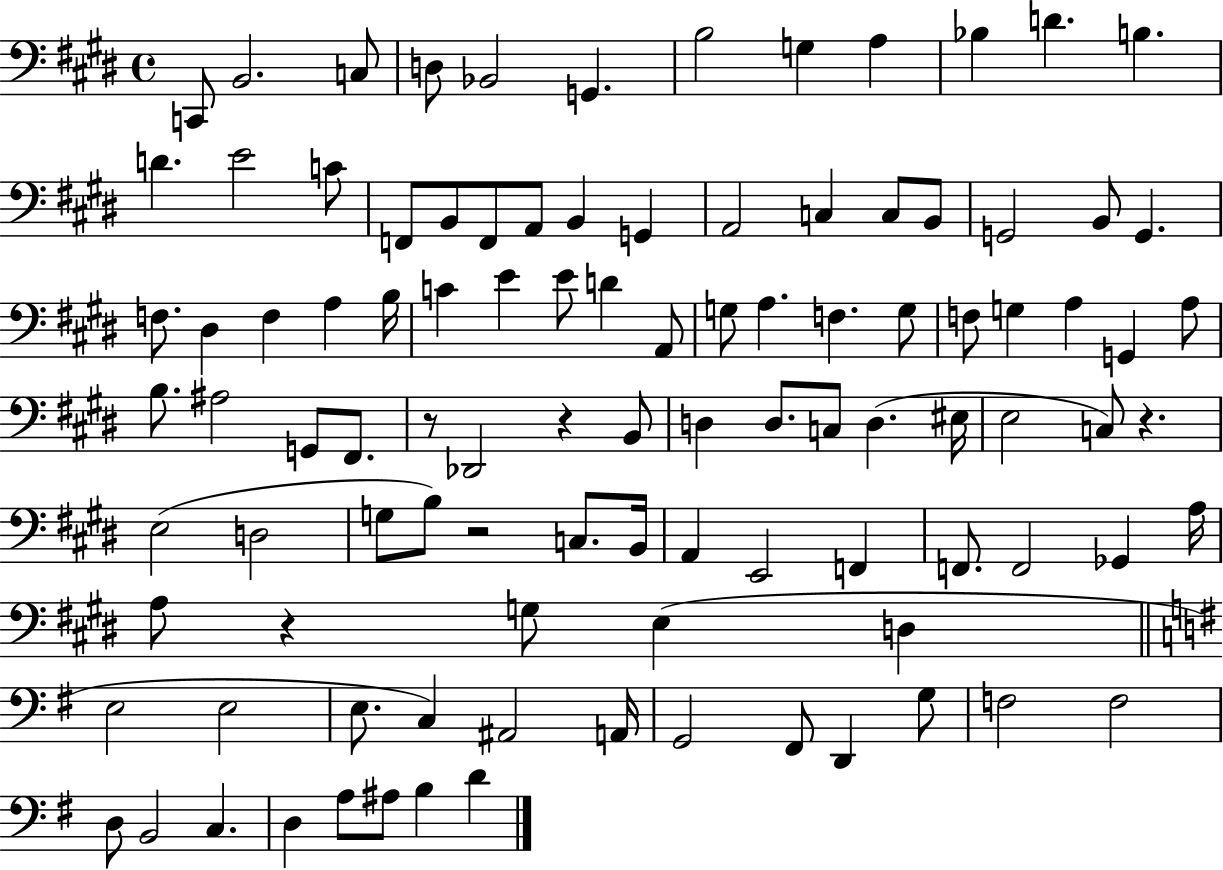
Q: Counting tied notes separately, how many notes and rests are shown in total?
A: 102